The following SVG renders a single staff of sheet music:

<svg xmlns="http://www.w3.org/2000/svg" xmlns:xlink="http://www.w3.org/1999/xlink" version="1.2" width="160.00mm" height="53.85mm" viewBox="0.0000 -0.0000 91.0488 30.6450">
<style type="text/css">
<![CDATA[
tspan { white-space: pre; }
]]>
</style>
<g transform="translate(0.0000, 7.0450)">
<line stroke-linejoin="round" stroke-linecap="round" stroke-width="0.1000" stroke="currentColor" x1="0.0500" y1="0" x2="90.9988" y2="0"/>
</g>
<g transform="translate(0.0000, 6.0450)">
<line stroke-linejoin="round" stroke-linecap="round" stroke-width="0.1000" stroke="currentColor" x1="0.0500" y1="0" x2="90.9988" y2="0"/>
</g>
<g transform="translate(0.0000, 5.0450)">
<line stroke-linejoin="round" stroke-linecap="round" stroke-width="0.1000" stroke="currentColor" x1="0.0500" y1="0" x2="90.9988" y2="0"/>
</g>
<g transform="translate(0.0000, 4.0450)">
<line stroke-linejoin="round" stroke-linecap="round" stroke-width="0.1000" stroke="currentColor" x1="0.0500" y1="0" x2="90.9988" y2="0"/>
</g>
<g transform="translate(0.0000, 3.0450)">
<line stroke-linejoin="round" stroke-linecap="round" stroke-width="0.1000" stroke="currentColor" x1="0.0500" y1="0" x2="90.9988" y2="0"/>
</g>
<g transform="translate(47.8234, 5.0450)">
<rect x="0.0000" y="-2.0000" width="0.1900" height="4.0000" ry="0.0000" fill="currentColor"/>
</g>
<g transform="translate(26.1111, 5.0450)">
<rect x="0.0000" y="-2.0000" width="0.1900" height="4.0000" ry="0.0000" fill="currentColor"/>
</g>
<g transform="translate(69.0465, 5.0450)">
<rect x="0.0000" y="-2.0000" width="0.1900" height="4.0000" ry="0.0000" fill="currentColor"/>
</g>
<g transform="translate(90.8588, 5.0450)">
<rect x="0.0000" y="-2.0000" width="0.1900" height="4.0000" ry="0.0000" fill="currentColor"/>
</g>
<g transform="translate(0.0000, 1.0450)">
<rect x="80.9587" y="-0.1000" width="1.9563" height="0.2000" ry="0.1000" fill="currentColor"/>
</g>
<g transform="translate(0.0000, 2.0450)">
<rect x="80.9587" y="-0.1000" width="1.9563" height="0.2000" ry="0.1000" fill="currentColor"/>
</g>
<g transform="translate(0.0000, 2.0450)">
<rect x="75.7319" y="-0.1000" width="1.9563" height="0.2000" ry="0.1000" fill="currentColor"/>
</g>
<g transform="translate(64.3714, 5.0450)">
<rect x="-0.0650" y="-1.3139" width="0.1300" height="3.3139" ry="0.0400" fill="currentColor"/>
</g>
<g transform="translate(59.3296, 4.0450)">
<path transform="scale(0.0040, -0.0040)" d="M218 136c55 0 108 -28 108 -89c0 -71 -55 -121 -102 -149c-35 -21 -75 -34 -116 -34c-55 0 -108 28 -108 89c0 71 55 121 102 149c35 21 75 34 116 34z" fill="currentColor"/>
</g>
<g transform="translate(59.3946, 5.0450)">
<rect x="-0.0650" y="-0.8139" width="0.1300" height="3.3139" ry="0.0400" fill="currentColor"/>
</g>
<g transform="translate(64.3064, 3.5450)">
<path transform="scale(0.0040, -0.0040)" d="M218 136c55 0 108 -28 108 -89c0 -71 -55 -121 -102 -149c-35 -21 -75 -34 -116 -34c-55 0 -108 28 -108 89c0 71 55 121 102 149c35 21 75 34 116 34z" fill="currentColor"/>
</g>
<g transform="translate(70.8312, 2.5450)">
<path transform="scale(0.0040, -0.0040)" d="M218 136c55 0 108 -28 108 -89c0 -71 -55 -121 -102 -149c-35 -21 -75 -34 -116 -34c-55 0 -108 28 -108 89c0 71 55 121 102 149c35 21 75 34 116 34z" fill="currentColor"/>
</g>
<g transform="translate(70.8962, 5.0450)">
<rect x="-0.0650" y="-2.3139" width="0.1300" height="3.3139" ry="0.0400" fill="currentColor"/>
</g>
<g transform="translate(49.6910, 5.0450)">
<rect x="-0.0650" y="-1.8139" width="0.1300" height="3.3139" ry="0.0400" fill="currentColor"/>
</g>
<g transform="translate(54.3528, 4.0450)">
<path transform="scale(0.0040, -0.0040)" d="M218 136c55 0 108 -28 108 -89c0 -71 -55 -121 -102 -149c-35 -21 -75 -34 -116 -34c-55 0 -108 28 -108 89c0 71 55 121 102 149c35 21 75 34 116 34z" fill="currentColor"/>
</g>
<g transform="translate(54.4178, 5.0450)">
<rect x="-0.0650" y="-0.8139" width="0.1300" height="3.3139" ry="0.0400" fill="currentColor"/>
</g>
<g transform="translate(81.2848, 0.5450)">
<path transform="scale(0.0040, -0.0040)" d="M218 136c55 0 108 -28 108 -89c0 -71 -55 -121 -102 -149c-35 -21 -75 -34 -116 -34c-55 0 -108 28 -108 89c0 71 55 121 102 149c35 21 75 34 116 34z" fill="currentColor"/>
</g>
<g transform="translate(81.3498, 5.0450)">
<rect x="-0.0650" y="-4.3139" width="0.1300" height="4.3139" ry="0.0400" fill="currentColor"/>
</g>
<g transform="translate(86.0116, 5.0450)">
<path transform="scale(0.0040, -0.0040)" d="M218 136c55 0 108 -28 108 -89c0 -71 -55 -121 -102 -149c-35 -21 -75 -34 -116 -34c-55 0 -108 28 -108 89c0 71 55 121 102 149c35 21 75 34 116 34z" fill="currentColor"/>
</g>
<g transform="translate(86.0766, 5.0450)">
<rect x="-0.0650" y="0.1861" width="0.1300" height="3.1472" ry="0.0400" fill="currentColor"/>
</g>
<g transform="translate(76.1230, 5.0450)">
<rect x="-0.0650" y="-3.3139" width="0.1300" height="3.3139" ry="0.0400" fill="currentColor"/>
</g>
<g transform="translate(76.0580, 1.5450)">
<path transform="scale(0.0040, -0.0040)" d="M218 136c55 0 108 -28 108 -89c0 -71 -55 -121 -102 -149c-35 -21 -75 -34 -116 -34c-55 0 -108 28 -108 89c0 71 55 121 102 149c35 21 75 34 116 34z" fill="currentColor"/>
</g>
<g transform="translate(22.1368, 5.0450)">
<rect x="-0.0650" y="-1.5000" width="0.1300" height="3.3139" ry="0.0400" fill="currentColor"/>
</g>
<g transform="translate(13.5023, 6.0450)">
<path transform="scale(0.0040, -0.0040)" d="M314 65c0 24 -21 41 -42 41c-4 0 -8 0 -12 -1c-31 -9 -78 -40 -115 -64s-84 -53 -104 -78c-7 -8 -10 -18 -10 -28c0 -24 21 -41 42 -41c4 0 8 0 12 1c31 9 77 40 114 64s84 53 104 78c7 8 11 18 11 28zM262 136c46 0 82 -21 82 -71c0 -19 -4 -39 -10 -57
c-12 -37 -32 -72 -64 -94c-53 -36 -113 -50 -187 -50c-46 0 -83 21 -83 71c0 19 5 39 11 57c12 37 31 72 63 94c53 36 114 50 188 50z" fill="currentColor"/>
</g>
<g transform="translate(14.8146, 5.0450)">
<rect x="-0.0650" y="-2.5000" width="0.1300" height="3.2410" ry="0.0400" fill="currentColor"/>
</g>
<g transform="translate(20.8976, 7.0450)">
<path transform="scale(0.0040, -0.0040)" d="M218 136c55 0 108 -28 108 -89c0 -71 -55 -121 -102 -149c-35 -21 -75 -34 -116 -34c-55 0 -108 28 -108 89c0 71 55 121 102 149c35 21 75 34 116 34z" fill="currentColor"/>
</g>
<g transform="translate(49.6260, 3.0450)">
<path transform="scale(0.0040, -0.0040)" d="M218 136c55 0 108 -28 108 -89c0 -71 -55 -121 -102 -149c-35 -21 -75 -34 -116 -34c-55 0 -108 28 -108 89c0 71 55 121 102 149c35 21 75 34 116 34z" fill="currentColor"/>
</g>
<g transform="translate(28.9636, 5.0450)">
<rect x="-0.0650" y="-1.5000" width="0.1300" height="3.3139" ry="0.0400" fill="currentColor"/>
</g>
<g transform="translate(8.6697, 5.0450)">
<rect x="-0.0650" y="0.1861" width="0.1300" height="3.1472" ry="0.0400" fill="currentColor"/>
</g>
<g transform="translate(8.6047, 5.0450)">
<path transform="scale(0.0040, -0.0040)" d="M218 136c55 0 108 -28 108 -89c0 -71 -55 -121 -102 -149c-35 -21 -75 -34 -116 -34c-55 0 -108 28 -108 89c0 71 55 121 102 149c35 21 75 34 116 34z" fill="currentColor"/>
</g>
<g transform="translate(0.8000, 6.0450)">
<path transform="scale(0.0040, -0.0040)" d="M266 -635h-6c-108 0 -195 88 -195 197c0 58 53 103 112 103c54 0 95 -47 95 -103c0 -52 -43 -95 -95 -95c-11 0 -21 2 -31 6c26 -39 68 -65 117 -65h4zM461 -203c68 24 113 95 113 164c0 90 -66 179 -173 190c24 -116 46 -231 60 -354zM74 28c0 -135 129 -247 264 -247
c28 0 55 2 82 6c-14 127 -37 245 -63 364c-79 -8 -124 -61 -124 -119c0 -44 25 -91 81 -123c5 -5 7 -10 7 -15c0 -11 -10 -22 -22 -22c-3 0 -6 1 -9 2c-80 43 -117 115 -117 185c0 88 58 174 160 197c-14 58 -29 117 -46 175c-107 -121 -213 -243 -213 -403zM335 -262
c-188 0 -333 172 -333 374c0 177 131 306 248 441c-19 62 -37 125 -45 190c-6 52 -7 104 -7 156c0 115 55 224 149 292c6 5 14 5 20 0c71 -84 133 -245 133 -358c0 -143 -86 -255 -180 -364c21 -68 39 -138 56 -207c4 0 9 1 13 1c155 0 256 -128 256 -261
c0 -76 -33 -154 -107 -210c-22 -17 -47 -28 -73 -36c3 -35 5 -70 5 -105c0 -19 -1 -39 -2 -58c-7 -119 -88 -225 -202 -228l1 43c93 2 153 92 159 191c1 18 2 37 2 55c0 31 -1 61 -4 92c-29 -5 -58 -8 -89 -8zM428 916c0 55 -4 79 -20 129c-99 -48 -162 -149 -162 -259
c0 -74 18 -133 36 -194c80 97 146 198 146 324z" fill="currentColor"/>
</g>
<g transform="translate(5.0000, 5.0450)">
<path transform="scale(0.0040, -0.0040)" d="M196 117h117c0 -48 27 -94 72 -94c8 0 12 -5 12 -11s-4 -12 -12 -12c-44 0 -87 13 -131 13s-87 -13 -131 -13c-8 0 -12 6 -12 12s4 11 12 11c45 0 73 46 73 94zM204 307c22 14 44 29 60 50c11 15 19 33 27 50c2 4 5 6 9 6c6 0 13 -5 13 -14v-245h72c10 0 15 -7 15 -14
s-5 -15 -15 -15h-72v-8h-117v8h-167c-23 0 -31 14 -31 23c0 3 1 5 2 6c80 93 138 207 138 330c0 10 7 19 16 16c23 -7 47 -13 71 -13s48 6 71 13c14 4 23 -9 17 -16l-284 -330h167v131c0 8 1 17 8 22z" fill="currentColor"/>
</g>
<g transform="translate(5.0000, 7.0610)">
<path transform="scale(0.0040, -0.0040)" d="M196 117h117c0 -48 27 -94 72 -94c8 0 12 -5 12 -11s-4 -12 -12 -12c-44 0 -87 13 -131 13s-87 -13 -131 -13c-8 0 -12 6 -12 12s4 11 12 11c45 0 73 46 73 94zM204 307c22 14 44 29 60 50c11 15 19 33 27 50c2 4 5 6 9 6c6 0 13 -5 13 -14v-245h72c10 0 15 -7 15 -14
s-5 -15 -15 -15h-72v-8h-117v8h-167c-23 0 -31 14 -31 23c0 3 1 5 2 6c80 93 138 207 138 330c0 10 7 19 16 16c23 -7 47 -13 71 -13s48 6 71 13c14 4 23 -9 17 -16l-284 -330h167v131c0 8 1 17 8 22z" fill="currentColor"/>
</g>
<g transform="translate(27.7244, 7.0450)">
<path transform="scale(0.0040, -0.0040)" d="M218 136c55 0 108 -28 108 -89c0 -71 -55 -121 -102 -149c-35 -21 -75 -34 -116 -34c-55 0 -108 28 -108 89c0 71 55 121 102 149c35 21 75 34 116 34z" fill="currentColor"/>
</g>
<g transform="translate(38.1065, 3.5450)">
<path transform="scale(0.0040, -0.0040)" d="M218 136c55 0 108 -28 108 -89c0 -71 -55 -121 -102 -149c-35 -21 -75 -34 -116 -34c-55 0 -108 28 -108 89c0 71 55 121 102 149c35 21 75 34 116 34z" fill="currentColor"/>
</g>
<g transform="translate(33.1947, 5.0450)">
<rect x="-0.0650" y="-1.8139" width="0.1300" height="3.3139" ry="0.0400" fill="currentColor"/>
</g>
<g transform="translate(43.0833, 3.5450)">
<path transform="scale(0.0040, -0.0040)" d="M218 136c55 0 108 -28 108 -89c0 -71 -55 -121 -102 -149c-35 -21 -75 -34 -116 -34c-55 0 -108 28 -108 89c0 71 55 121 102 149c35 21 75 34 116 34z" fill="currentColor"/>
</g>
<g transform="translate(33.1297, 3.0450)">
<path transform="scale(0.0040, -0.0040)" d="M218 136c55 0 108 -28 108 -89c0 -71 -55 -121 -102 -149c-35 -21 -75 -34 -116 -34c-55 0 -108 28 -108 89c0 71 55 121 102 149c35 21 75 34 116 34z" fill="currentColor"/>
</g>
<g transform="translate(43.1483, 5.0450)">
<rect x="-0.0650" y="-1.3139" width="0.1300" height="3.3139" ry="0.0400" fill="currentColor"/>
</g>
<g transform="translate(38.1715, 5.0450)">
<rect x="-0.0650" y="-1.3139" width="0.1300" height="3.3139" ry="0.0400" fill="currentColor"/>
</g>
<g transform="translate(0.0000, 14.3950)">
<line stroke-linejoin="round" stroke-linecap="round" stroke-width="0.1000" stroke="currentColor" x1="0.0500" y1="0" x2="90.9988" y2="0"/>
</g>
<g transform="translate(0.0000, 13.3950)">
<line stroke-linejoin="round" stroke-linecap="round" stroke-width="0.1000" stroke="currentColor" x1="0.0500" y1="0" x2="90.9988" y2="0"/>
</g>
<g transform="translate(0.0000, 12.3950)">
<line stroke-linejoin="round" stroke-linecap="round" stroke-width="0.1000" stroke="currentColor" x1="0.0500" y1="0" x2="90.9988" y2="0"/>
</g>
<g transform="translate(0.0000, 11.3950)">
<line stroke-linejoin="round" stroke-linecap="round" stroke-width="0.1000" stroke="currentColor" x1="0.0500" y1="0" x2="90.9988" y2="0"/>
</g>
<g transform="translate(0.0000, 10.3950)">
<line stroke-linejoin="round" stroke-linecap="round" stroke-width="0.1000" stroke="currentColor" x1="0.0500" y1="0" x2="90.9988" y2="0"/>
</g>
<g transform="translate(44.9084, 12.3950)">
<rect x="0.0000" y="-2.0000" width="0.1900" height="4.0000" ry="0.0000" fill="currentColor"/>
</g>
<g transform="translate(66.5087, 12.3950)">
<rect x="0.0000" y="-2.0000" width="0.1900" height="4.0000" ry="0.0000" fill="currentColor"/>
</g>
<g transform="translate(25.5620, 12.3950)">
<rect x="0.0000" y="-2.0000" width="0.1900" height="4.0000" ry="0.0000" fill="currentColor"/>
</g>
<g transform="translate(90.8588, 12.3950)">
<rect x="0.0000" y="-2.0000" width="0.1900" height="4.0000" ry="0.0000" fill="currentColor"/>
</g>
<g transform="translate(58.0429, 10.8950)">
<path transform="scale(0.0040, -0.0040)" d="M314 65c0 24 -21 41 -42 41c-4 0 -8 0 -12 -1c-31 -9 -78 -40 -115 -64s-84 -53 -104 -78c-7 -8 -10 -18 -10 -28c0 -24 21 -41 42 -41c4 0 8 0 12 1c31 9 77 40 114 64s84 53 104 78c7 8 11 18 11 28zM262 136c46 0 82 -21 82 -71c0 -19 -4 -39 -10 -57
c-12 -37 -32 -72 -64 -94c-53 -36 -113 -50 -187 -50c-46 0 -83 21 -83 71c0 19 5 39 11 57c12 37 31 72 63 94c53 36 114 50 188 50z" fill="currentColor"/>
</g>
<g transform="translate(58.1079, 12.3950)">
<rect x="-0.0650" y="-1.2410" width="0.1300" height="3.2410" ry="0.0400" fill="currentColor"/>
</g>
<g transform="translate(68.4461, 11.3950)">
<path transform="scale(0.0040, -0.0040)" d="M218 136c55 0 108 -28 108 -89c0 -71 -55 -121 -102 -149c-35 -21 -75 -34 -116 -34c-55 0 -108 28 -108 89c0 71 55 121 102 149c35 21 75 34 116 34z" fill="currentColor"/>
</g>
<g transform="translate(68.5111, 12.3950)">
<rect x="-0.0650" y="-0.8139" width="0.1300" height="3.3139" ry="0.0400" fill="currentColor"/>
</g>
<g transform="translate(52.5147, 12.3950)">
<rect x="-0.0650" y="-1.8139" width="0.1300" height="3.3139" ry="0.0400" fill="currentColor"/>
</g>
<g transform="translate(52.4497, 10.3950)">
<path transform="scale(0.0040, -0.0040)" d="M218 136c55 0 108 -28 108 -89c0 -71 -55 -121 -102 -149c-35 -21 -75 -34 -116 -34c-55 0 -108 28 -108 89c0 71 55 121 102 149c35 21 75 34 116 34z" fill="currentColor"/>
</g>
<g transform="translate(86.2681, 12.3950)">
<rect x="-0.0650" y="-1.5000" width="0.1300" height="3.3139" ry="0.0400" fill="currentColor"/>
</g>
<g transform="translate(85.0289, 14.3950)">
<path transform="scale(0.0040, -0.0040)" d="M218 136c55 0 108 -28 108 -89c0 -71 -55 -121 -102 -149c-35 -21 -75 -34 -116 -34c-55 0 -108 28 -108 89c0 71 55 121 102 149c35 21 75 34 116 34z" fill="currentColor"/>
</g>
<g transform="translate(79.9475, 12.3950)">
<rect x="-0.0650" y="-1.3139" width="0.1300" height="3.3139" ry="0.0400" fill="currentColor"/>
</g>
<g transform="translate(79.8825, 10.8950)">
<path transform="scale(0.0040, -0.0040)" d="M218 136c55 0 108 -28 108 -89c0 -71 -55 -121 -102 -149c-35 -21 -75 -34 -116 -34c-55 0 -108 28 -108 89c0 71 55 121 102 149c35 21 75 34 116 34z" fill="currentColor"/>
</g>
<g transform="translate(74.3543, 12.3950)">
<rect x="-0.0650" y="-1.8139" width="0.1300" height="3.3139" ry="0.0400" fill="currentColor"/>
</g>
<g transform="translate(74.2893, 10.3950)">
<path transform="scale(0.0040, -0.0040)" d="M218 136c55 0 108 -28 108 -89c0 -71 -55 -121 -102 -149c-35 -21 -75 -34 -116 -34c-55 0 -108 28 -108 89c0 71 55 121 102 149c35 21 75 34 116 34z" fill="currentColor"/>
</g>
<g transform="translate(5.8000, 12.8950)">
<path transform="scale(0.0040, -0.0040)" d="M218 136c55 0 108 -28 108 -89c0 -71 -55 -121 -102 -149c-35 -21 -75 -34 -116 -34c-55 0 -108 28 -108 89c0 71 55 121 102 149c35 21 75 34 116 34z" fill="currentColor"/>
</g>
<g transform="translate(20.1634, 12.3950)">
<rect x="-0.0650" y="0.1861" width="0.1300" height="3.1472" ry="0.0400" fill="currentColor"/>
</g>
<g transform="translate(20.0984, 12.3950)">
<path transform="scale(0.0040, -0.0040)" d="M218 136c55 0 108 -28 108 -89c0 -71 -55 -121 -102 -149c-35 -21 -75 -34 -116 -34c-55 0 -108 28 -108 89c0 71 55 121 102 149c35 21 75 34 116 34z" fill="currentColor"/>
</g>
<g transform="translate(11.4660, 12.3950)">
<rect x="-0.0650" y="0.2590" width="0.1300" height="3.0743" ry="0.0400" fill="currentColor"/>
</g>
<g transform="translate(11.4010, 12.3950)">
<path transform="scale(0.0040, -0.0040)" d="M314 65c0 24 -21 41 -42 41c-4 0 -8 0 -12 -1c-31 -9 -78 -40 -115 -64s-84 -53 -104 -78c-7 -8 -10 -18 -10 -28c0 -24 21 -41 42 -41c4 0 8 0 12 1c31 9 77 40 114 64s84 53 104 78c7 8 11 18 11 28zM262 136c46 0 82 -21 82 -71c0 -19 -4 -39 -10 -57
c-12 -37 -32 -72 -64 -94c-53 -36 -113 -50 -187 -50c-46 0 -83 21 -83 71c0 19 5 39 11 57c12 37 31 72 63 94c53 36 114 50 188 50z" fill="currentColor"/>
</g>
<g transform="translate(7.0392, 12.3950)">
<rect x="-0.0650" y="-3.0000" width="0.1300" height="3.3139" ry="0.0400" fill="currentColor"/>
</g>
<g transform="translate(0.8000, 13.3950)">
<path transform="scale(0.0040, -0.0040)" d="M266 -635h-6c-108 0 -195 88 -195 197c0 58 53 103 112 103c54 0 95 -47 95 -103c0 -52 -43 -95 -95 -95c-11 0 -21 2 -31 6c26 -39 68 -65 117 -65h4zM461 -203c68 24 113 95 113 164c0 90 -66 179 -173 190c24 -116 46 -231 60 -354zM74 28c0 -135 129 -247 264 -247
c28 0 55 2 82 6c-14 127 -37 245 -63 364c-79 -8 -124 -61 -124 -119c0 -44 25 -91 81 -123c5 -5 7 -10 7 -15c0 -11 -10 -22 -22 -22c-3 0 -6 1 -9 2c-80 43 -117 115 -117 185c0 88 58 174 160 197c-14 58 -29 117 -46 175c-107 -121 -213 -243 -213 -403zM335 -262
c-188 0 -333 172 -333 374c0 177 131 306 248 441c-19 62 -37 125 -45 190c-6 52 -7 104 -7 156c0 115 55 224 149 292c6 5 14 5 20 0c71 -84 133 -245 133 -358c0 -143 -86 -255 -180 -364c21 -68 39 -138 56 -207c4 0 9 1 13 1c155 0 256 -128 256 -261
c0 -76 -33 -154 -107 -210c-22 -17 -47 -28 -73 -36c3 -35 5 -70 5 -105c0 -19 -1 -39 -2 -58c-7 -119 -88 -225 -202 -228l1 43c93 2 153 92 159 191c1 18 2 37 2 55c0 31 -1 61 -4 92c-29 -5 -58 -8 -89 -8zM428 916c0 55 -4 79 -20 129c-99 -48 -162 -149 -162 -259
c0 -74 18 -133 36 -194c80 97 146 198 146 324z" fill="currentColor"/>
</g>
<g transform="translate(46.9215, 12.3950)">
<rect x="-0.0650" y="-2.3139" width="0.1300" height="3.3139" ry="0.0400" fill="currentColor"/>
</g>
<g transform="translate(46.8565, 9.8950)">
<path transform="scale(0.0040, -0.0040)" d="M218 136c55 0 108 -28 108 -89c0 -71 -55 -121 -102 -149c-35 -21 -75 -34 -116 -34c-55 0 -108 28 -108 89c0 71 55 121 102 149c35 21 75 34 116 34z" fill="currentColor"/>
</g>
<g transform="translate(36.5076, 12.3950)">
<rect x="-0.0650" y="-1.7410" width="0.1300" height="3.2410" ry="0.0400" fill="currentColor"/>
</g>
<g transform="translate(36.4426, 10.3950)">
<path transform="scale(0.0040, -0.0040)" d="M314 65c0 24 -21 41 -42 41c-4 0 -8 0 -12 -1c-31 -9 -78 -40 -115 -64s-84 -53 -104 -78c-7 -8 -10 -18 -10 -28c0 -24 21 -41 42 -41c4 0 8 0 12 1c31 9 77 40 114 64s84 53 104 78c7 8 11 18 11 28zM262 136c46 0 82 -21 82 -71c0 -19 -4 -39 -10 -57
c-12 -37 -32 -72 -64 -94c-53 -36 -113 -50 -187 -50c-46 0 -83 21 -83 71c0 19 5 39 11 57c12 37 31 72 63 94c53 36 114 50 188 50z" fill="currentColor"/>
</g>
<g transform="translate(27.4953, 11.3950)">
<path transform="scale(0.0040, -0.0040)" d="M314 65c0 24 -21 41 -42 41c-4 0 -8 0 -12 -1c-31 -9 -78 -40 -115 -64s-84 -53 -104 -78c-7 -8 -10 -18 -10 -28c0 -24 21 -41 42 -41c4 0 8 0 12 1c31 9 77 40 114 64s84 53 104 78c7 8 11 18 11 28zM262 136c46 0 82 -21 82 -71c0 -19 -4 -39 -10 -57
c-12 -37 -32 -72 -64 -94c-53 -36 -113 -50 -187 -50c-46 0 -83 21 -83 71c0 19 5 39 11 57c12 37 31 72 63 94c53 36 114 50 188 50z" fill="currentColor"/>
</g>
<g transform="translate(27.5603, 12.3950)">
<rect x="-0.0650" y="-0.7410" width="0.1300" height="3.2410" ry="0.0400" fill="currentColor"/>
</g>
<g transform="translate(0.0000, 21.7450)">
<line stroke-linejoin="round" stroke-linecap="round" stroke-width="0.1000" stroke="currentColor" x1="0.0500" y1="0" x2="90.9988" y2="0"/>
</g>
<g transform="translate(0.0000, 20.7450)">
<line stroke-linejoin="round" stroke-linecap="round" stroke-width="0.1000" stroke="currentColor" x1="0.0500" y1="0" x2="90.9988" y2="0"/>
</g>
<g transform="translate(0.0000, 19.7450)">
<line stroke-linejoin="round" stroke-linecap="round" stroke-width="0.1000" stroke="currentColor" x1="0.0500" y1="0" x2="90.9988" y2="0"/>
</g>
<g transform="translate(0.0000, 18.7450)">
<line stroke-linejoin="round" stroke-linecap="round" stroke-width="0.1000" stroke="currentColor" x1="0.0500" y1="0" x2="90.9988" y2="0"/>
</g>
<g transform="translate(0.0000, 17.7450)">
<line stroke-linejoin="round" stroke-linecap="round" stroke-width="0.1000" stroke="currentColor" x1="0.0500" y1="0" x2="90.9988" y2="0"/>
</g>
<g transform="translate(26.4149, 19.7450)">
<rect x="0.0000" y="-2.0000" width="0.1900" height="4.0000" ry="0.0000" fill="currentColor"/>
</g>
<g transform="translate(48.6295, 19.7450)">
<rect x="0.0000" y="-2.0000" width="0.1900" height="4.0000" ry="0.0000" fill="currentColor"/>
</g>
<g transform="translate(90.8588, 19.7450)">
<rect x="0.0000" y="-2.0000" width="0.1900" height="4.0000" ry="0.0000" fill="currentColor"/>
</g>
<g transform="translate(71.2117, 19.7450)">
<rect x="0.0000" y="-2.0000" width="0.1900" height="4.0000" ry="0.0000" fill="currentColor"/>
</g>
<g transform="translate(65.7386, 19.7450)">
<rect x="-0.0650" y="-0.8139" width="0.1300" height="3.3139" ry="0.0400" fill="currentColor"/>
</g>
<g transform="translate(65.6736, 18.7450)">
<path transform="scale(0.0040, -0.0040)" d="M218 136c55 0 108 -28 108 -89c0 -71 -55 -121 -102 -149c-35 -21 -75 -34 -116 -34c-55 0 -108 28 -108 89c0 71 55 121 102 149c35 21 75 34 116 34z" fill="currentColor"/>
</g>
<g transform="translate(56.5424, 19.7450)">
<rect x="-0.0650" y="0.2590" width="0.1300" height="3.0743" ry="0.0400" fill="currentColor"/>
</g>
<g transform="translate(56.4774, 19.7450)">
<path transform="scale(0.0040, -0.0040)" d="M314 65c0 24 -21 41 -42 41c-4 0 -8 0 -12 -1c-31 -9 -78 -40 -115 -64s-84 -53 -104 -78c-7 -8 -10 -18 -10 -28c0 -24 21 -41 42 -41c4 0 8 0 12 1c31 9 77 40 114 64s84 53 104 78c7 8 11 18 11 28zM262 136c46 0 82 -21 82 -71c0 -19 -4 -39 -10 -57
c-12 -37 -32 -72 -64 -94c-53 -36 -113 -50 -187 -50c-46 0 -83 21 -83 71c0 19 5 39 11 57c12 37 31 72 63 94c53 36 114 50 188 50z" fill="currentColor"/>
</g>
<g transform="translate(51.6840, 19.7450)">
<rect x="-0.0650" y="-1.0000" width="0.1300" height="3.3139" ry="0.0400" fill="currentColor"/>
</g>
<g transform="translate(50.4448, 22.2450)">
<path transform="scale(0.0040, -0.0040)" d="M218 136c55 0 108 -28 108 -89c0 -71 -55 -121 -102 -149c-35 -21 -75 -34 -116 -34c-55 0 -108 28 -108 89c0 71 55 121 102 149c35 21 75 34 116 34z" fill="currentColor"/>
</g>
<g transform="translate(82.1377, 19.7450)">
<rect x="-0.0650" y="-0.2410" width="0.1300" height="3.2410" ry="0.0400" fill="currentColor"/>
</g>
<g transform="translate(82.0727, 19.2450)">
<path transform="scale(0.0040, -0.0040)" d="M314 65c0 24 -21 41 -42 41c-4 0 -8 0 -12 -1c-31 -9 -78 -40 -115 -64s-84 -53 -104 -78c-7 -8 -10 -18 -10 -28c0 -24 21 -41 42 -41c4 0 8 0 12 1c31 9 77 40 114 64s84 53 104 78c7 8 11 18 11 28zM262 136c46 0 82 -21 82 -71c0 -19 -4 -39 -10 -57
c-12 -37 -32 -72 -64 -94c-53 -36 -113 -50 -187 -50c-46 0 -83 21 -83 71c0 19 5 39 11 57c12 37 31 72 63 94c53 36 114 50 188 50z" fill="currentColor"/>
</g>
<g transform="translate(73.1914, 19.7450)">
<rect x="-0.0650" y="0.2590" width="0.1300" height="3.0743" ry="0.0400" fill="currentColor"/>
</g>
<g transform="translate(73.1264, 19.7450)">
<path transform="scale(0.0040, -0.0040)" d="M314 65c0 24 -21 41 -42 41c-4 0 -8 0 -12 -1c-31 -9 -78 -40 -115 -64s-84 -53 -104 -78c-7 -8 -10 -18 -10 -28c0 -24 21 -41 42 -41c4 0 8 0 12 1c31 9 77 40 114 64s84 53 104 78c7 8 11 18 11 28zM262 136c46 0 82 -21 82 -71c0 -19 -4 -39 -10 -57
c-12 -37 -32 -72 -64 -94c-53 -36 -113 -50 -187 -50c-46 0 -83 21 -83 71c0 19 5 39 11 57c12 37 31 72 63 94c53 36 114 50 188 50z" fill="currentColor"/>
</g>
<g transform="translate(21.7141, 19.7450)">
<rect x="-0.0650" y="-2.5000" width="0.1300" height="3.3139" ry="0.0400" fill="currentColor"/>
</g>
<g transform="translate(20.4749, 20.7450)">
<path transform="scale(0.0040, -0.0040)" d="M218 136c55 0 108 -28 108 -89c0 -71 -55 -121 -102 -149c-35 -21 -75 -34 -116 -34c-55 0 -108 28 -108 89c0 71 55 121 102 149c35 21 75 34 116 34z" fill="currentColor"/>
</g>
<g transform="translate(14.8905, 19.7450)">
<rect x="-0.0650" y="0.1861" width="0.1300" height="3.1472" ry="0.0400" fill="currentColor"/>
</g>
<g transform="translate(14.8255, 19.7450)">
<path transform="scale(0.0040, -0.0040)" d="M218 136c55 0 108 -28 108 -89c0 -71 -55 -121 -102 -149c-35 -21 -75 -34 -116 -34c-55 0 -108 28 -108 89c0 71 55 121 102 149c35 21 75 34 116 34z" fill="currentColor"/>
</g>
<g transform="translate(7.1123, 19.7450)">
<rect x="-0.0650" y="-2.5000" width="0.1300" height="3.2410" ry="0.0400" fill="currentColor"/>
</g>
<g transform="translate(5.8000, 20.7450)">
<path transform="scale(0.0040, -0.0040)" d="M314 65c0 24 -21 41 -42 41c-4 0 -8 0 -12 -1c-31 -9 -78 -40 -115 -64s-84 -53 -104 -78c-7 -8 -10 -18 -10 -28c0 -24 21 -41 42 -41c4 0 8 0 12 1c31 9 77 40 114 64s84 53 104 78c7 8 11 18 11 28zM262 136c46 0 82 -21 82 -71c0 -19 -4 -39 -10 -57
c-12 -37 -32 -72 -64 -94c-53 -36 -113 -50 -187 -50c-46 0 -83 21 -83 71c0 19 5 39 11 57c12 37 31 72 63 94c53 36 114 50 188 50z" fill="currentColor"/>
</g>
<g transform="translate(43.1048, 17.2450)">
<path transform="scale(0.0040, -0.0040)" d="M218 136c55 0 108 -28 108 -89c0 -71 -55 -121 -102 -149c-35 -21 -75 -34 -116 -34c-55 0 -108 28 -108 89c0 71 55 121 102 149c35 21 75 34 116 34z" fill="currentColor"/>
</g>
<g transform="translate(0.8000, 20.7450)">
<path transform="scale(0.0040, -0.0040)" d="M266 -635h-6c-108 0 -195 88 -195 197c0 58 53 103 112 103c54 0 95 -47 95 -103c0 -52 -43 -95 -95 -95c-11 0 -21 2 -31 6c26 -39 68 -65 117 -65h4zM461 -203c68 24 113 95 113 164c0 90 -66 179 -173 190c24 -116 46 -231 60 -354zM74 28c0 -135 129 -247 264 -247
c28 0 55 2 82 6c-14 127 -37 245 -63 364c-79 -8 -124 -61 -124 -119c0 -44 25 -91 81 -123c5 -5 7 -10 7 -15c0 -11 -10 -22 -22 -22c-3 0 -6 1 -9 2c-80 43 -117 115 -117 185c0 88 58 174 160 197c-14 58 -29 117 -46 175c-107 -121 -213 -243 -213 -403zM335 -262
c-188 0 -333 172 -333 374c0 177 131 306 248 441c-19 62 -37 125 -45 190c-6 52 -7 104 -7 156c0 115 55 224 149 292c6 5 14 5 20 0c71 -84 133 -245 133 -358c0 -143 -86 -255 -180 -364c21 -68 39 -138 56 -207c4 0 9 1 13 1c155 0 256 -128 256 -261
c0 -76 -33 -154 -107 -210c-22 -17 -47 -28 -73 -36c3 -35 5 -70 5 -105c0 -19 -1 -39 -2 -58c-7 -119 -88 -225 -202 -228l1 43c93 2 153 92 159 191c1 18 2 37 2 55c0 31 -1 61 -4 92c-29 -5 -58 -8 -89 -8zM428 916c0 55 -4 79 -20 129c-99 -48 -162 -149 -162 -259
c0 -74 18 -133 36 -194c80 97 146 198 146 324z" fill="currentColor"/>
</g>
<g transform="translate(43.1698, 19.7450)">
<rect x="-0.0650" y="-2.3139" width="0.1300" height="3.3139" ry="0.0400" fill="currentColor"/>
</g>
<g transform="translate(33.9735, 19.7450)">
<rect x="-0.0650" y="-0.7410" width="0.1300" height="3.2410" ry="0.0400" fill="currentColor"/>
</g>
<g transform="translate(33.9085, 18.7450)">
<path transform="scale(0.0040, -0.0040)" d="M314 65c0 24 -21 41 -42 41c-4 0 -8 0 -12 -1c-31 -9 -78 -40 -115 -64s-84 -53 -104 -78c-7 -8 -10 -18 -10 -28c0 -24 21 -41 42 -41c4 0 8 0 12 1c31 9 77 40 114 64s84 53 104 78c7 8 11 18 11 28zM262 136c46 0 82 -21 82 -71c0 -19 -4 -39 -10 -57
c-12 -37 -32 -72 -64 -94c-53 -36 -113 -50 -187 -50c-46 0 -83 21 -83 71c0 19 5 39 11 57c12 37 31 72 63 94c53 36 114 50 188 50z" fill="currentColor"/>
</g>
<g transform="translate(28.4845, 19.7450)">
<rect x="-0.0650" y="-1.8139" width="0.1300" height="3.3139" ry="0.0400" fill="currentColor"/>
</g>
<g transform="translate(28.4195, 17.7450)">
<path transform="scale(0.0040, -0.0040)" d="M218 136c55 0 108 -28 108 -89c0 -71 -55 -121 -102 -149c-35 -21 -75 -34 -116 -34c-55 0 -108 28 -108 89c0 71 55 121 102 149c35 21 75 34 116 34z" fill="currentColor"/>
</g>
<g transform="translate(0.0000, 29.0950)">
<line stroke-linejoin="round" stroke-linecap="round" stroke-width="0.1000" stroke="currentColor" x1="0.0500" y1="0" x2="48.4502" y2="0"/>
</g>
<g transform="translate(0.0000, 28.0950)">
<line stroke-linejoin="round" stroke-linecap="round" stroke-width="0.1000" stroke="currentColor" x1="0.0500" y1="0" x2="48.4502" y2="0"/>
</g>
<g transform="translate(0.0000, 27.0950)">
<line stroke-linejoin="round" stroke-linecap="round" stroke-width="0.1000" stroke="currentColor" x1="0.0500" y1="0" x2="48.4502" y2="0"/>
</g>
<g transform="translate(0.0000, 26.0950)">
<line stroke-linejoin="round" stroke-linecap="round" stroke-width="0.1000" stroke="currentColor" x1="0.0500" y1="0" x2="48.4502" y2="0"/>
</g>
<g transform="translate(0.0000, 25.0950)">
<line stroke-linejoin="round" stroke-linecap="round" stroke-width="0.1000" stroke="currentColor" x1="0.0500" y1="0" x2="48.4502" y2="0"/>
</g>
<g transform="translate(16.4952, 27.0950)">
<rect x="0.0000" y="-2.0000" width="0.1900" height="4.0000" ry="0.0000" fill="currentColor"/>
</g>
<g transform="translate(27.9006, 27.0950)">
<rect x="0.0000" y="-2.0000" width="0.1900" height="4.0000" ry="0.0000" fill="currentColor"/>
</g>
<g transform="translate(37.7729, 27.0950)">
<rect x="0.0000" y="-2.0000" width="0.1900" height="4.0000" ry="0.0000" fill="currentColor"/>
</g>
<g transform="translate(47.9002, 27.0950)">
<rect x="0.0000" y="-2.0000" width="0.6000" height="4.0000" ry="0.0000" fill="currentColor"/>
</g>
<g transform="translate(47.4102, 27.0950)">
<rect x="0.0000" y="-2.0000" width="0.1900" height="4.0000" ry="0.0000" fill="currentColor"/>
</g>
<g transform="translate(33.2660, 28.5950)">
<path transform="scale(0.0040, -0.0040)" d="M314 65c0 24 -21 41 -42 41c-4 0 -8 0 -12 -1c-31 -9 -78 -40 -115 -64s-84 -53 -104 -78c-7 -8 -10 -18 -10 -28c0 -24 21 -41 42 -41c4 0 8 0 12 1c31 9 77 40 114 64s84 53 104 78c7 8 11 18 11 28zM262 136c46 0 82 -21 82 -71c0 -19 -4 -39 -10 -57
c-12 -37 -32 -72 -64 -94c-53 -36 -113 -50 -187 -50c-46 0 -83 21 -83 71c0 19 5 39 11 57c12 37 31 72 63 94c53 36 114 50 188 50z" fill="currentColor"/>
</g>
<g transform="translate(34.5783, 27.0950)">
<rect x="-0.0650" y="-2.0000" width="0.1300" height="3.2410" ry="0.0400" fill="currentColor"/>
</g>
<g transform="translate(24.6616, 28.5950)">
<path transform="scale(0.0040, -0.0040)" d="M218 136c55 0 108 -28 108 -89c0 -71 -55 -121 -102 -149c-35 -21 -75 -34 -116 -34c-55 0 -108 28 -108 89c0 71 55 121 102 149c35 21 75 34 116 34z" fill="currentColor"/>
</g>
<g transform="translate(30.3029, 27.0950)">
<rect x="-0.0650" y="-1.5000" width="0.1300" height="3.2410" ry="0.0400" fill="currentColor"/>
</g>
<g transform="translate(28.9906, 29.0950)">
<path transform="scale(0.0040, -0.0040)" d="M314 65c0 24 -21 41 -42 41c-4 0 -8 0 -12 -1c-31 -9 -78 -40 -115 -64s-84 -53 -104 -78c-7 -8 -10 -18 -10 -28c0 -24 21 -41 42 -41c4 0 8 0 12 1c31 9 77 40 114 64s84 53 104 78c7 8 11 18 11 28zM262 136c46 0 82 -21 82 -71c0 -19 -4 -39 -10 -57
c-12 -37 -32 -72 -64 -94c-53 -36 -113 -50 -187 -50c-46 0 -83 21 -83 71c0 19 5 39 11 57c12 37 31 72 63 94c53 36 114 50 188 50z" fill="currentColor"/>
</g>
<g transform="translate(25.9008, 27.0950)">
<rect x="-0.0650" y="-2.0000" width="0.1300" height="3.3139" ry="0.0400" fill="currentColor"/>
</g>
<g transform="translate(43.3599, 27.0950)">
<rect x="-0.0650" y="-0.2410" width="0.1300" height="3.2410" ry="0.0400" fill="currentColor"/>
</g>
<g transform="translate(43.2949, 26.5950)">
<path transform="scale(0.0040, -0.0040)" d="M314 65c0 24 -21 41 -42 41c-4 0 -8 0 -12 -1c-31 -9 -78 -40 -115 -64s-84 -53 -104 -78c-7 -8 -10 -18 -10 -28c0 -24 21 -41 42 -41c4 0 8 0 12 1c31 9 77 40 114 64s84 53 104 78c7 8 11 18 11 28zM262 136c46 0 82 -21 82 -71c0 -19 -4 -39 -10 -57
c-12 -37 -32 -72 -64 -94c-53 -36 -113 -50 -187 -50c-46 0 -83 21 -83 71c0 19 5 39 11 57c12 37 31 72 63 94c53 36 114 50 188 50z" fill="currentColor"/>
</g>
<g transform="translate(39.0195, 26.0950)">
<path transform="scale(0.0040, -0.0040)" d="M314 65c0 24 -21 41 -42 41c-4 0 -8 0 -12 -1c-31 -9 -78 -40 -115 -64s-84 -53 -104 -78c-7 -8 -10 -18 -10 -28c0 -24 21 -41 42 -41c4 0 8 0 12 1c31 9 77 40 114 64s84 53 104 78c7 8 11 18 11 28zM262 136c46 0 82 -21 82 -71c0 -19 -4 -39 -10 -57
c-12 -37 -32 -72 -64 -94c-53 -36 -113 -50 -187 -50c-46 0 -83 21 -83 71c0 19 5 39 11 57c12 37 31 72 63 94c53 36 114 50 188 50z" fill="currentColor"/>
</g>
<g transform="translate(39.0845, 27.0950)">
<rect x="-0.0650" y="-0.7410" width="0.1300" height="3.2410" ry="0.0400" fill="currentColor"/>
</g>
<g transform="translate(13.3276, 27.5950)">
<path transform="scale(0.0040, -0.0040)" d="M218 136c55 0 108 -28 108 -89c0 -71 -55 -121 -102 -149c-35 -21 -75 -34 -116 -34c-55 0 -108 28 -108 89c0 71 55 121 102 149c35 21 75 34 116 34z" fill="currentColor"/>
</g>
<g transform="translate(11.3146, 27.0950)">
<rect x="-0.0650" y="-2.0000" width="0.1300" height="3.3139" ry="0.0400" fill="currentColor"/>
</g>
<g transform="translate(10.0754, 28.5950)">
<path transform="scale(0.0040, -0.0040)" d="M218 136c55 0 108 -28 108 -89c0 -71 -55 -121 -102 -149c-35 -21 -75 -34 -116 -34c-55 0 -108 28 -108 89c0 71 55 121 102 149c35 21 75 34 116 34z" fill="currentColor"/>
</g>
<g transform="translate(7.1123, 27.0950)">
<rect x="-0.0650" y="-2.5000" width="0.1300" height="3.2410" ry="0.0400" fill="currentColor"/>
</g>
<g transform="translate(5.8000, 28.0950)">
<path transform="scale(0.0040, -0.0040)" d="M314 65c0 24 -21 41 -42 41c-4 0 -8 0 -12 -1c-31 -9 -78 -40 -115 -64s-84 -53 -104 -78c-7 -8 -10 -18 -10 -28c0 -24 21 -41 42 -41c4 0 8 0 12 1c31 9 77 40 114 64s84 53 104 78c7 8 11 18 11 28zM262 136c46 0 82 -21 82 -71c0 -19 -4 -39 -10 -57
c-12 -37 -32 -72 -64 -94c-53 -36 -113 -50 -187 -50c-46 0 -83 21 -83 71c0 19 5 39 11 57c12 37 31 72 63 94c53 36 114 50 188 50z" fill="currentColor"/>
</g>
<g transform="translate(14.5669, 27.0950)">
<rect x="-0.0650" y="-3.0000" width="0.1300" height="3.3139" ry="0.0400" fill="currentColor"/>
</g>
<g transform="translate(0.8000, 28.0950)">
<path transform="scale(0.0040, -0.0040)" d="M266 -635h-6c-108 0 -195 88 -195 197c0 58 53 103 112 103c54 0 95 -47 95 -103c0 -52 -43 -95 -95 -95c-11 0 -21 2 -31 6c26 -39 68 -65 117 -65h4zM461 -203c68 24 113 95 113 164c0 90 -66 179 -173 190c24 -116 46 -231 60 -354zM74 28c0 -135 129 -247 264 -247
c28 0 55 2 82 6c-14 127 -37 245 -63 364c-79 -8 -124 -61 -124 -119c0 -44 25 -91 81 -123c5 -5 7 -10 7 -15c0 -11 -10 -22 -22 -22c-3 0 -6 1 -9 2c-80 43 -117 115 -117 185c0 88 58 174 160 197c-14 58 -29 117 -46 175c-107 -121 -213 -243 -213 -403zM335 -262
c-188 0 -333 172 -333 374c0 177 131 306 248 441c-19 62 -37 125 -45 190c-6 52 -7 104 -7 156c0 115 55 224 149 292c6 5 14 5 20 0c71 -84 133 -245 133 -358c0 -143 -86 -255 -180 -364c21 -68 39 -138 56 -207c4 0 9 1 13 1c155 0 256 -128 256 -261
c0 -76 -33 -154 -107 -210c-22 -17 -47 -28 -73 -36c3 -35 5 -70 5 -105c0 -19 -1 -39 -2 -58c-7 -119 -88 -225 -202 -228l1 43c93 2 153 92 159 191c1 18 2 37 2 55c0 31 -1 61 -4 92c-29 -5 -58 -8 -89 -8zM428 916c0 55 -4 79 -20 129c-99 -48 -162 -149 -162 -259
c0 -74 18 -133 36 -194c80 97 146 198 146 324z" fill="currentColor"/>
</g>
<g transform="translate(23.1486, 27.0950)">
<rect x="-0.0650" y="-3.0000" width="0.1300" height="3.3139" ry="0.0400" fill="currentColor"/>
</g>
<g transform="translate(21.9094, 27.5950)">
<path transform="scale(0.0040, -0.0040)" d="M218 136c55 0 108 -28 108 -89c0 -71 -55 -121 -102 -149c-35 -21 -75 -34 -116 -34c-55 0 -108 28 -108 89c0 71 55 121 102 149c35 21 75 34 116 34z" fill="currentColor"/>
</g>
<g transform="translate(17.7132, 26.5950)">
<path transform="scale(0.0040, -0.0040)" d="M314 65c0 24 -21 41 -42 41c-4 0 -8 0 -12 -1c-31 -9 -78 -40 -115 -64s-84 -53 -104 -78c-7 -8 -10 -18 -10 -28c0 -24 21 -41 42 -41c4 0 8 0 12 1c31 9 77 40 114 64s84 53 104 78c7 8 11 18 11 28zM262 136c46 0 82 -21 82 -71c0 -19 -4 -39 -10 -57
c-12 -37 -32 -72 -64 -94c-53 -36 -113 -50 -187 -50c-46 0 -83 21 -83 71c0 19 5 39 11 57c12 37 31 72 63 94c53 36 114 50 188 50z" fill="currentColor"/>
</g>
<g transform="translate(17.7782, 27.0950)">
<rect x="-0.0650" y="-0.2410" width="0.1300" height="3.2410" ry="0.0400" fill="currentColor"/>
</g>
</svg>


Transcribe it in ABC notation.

X:1
T:
M:4/4
L:1/8
K:C
B2 G4 E2 | E2 f2 e2 e2 | f2 d2 d2 e2 | g2 b2 d'2 B2 |
A2 B4 B2 | d4 f4 | g2 f2 e4 | d2 f2 e2 E2 |
G4 B2 G2 | f2 d4 g2 | D2 B4 d2 | B4 c4 |
G4 F2 A2 | c4 A2 F2 | E4 F4 | d4 c4 |]